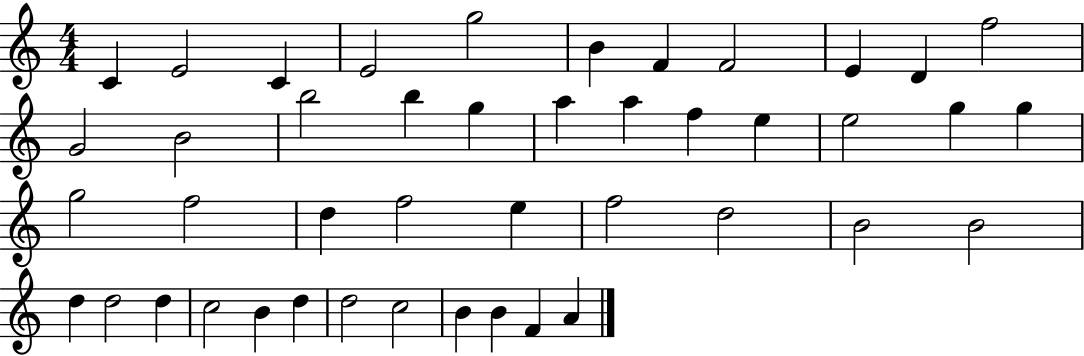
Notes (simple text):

C4/q E4/h C4/q E4/h G5/h B4/q F4/q F4/h E4/q D4/q F5/h G4/h B4/h B5/h B5/q G5/q A5/q A5/q F5/q E5/q E5/h G5/q G5/q G5/h F5/h D5/q F5/h E5/q F5/h D5/h B4/h B4/h D5/q D5/h D5/q C5/h B4/q D5/q D5/h C5/h B4/q B4/q F4/q A4/q